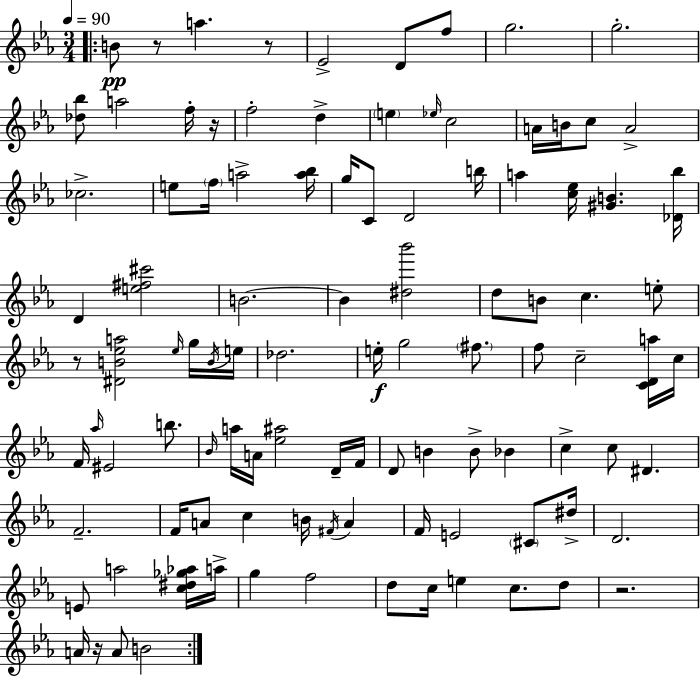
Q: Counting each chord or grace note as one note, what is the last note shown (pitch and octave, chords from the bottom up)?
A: B4